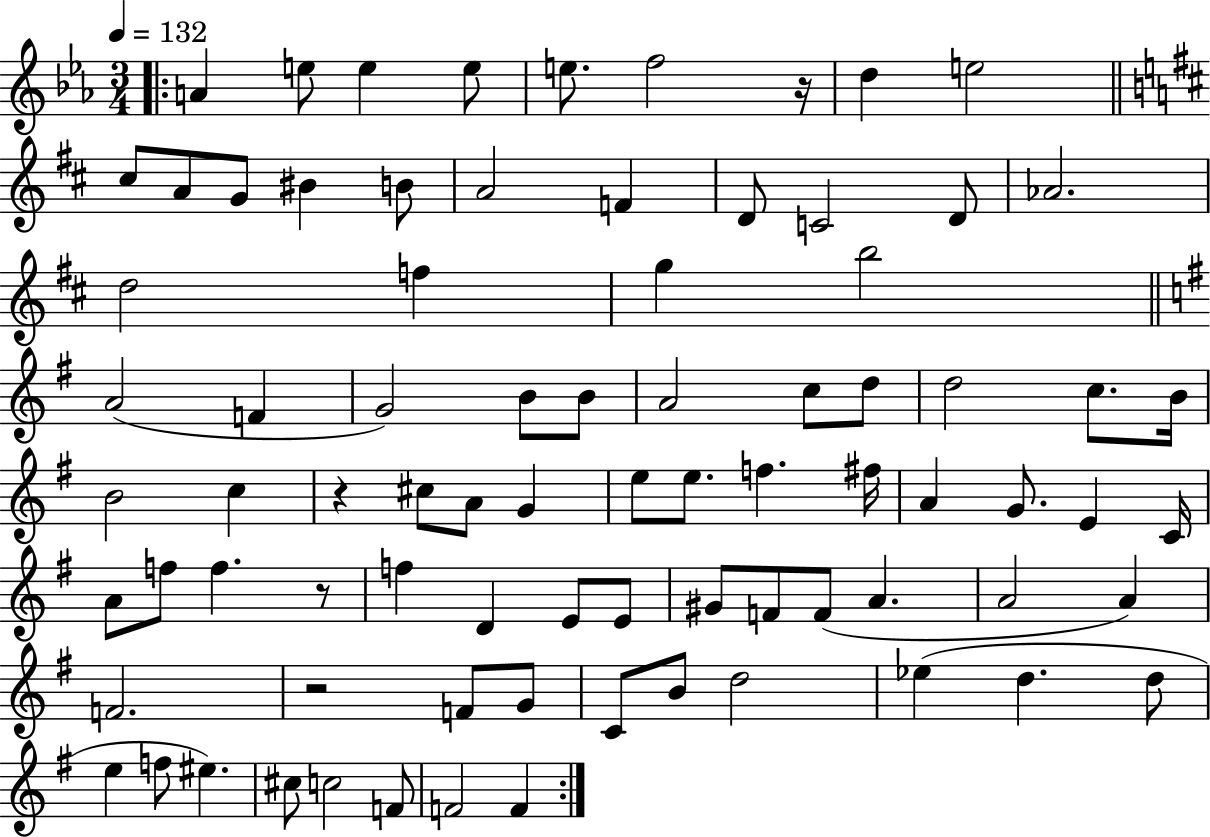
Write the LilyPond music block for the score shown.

{
  \clef treble
  \numericTimeSignature
  \time 3/4
  \key ees \major
  \tempo 4 = 132
  \repeat volta 2 { \bar ".|:" a'4 e''8 e''4 e''8 | e''8. f''2 r16 | d''4 e''2 | \bar "||" \break \key d \major cis''8 a'8 g'8 bis'4 b'8 | a'2 f'4 | d'8 c'2 d'8 | aes'2. | \break d''2 f''4 | g''4 b''2 | \bar "||" \break \key e \minor a'2( f'4 | g'2) b'8 b'8 | a'2 c''8 d''8 | d''2 c''8. b'16 | \break b'2 c''4 | r4 cis''8 a'8 g'4 | e''8 e''8. f''4. fis''16 | a'4 g'8. e'4 c'16 | \break a'8 f''8 f''4. r8 | f''4 d'4 e'8 e'8 | gis'8 f'8 f'8( a'4. | a'2 a'4) | \break f'2. | r2 f'8 g'8 | c'8 b'8 d''2 | ees''4( d''4. d''8 | \break e''4 f''8 eis''4.) | cis''8 c''2 f'8 | f'2 f'4 | }
}